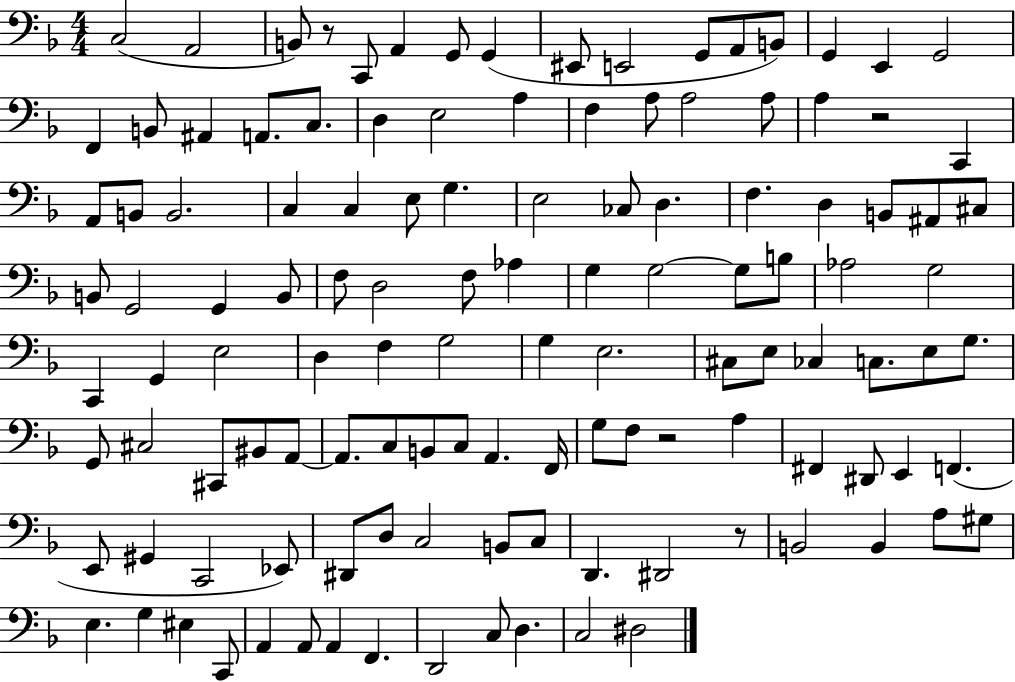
X:1
T:
M:4/4
L:1/8
K:F clef=bass
(C,4 A,,4 | =B,,) z C,, A,,2 G,, (G,,2 | ^E,, =E,,4 G,, A,, =B,,) | G,,2 E,,2 G,,4 |
F,,2 =B,, ^A,,2 =A,,3/2 C,3/2 | D,2 E,4 A,2 | F,2 A, A,4 A, | A,2 z4 C,,2 |
A,, =B,, =B,,6 | C,2 C,2 E, G,3 | E,4 _C, D,3 | F,3 D,2 =B,, ^A,, ^C, |
=B,, G,,4 G,,2 =B,, | F, D,4 F, _A,2 | G,2 G,4- G, =B, | _A,4 G,4 |
C,,2 G,,2 E,4 | D,2 F,2 G,4 | G,2 E,6 | ^C, E, _C,2 =C,3/2 E, G,3/2 |
G,, ^C,4 ^C,, ^B,, A,,- | A,,3/2 C, =B,, C, A,,3 F,,/2 | G, F, z4 A,2 | ^F,,2 ^D,, E,,2 (=F,,3 |
E,, ^G,,2 C,,4 _E,,) | ^D,, =D, C,4 =B,, C, | D,,3 ^D,,4 z | =B,,4 =B,,2 A, ^G, |
E,3 G,2 ^E,2 C,, | A,,2 A,, A,,2 F,,3 | D,,4 C, D,3 | C,4 ^D,4 |]